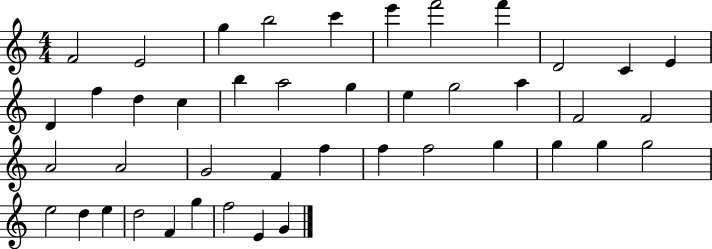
X:1
T:
M:4/4
L:1/8
K:C
F4 E4 | g2 b4 c'2 | e'2 f'4 f'2 | D4 C2 E2 |
D2 f2 d2 c2 | b2 a4 g2 | e2 g4 a2 | F4 F4 |
A4 A4 | G4 F2 f2 | f2 f4 g2 | g2 g2 g4 |
e4 d2 e2 | d4 F2 g2 | f4 E2 G2 |]